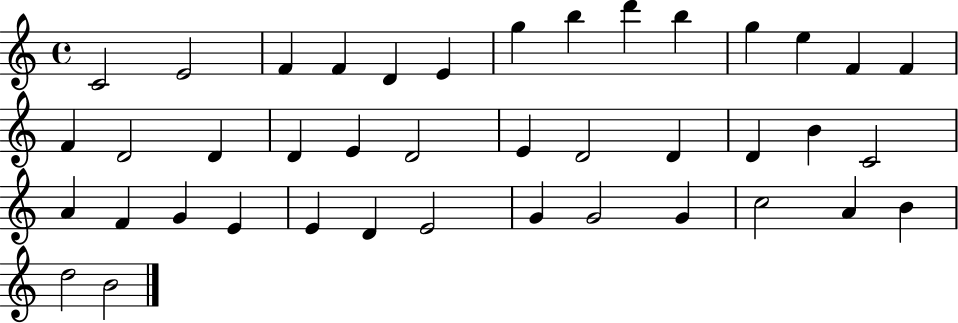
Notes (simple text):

C4/h E4/h F4/q F4/q D4/q E4/q G5/q B5/q D6/q B5/q G5/q E5/q F4/q F4/q F4/q D4/h D4/q D4/q E4/q D4/h E4/q D4/h D4/q D4/q B4/q C4/h A4/q F4/q G4/q E4/q E4/q D4/q E4/h G4/q G4/h G4/q C5/h A4/q B4/q D5/h B4/h